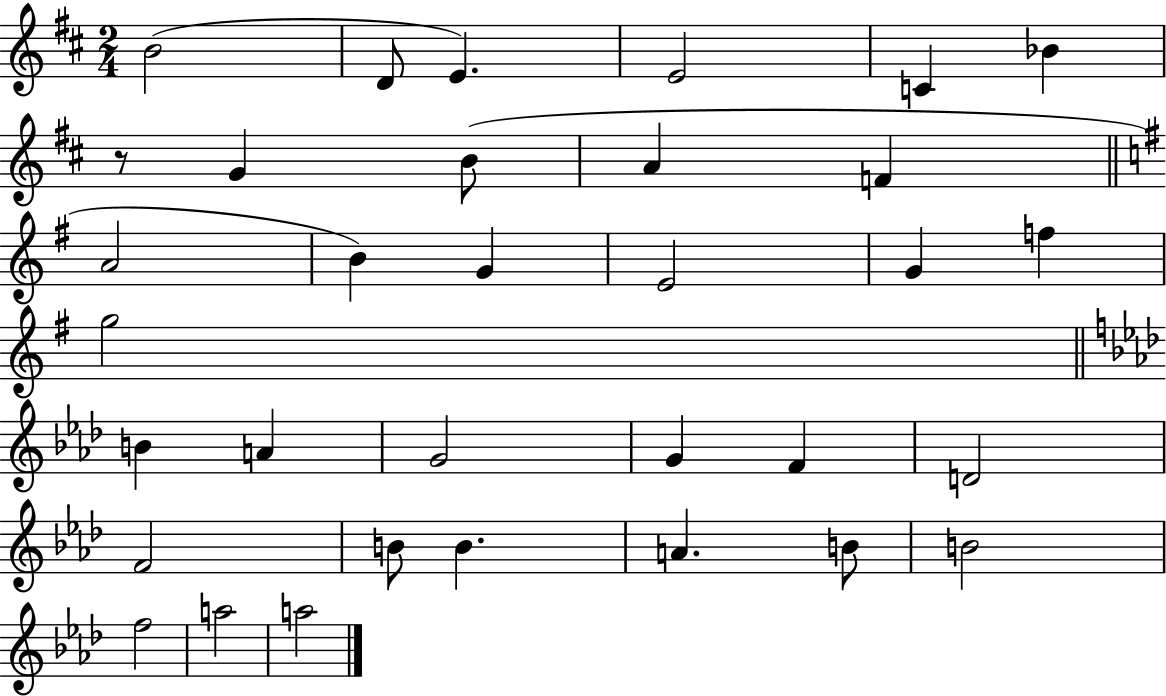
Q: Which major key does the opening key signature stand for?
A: D major